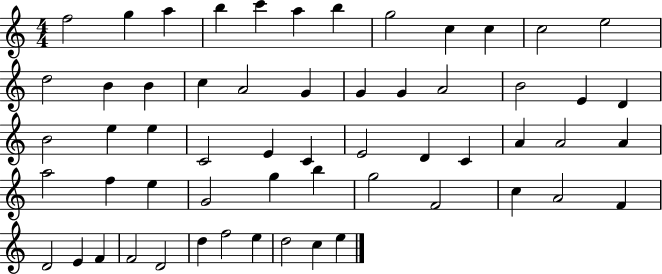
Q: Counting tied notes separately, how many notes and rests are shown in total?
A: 58